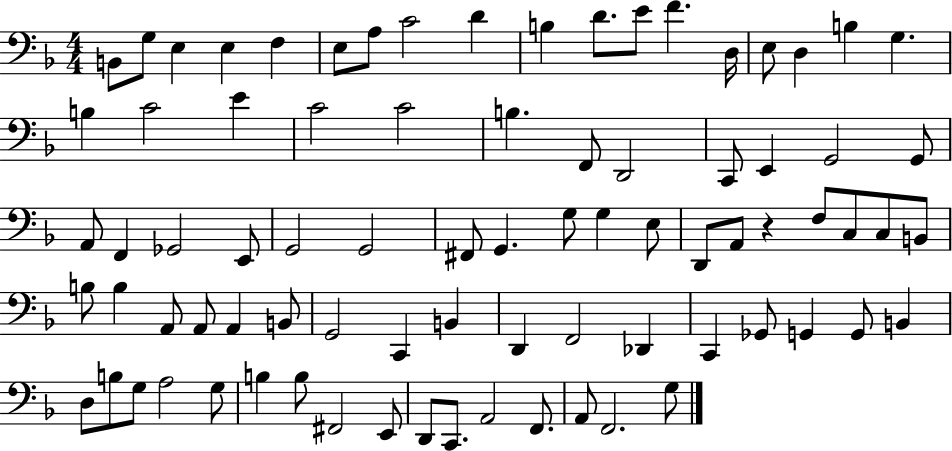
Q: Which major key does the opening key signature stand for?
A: F major